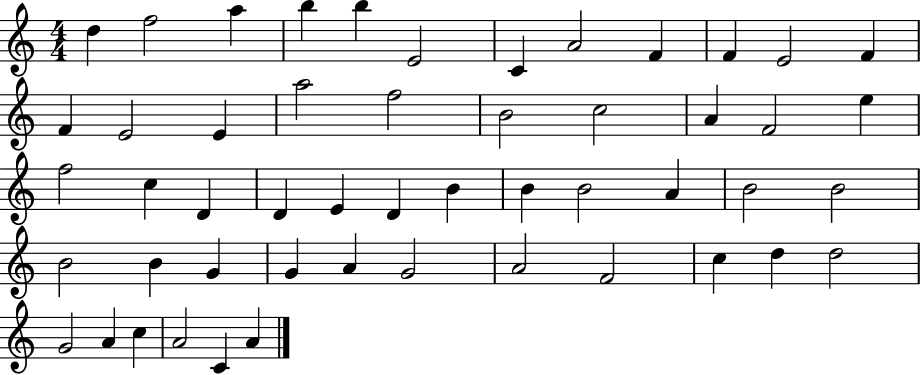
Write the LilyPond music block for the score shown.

{
  \clef treble
  \numericTimeSignature
  \time 4/4
  \key c \major
  d''4 f''2 a''4 | b''4 b''4 e'2 | c'4 a'2 f'4 | f'4 e'2 f'4 | \break f'4 e'2 e'4 | a''2 f''2 | b'2 c''2 | a'4 f'2 e''4 | \break f''2 c''4 d'4 | d'4 e'4 d'4 b'4 | b'4 b'2 a'4 | b'2 b'2 | \break b'2 b'4 g'4 | g'4 a'4 g'2 | a'2 f'2 | c''4 d''4 d''2 | \break g'2 a'4 c''4 | a'2 c'4 a'4 | \bar "|."
}